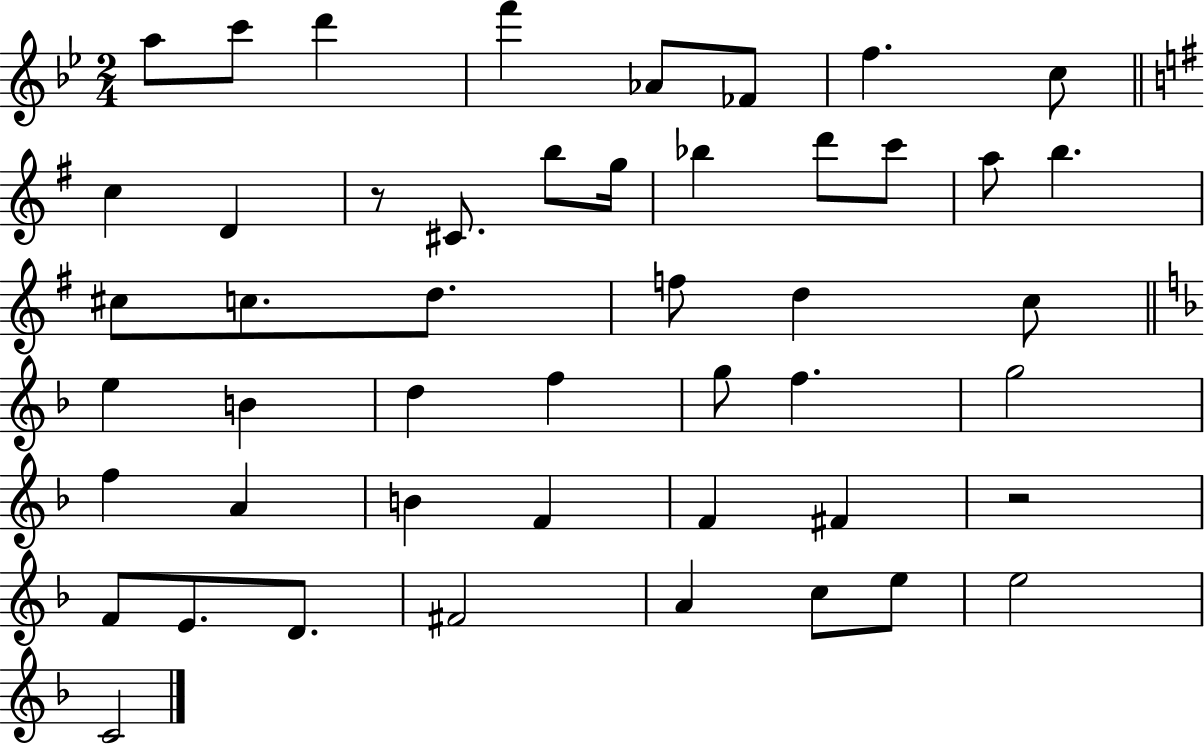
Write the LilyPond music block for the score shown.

{
  \clef treble
  \numericTimeSignature
  \time 2/4
  \key bes \major
  a''8 c'''8 d'''4 | f'''4 aes'8 fes'8 | f''4. c''8 | \bar "||" \break \key g \major c''4 d'4 | r8 cis'8. b''8 g''16 | bes''4 d'''8 c'''8 | a''8 b''4. | \break cis''8 c''8. d''8. | f''8 d''4 c''8 | \bar "||" \break \key f \major e''4 b'4 | d''4 f''4 | g''8 f''4. | g''2 | \break f''4 a'4 | b'4 f'4 | f'4 fis'4 | r2 | \break f'8 e'8. d'8. | fis'2 | a'4 c''8 e''8 | e''2 | \break c'2 | \bar "|."
}